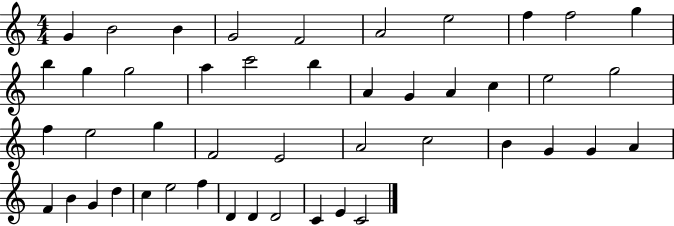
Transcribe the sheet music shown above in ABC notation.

X:1
T:
M:4/4
L:1/8
K:C
G2 B4 B2 | G4 F4 | A4 e4 | f2 f4 g2 |
b2 g2 g4 | a2 c'4 b2 | A2 G2 A2 c2 | e4 g4 |
f2 e4 g2 | F4 E4 | A4 c4 | B2 G2 G2 A2 |
F2 B2 G2 d2 | c2 e4 f2 | D2 D2 D4 | C2 E2 C4 |]